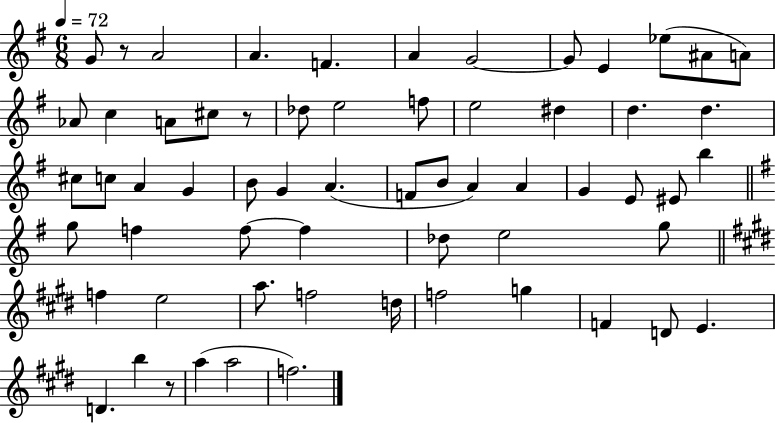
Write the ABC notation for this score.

X:1
T:
M:6/8
L:1/8
Q:1/4=72
K:G
G z A4 | A3 =F3 | A2 G4- | G E2 (_e ^A =A) |
_A c2 =A ^c z | _d e4 =f | e4 ^d2 | d3 d3 |
^c =c A2 G2 | B G2 (A3 | =F B A2) A2 | G2 E ^E b2 ||
K:G
g =f2 =f- =f2 | _d e4 g ||
K:E
=f2 e4 | a3/2 =f4 =d/2 | =f4 =g2 | =F2 =D E3 |
=D3 b2 z | (a2 a4 | =f6) |]